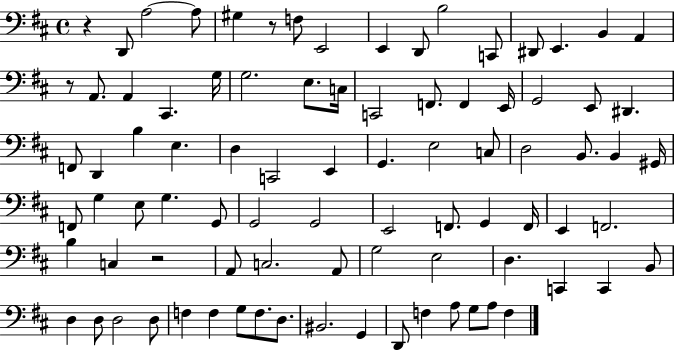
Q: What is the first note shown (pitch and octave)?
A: D2